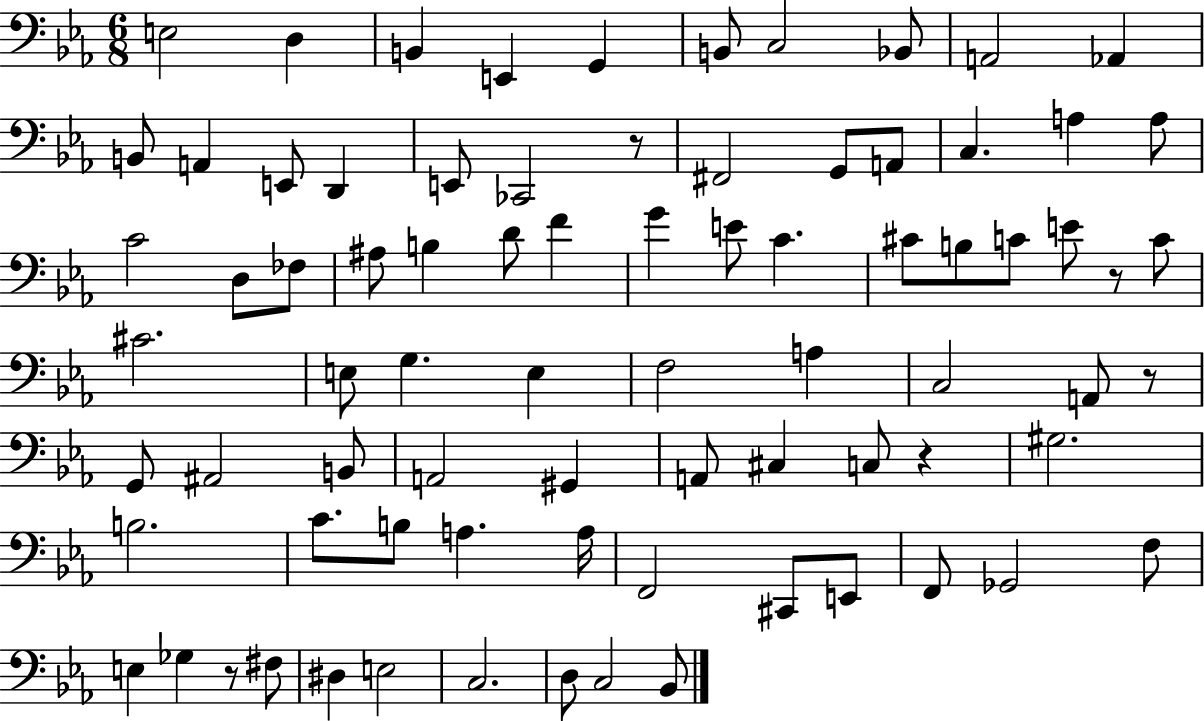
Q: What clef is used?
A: bass